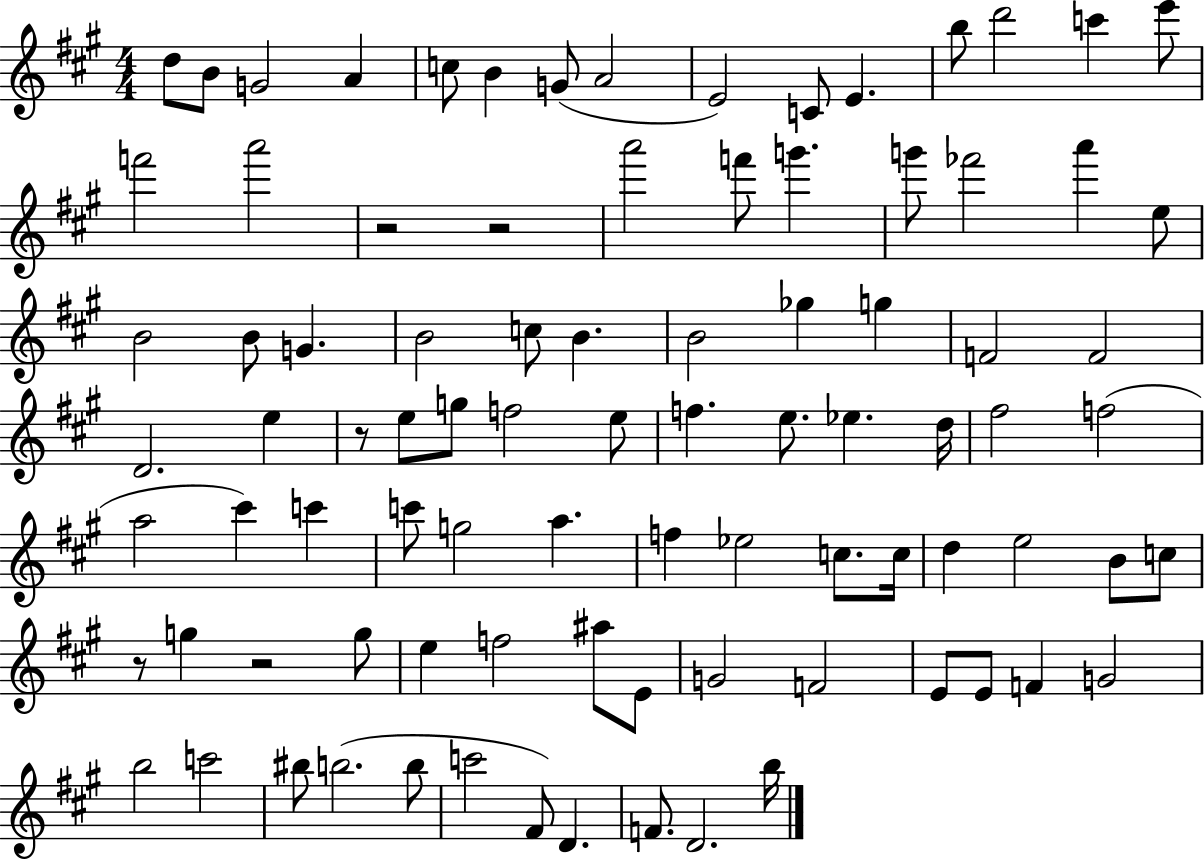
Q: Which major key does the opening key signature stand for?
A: A major